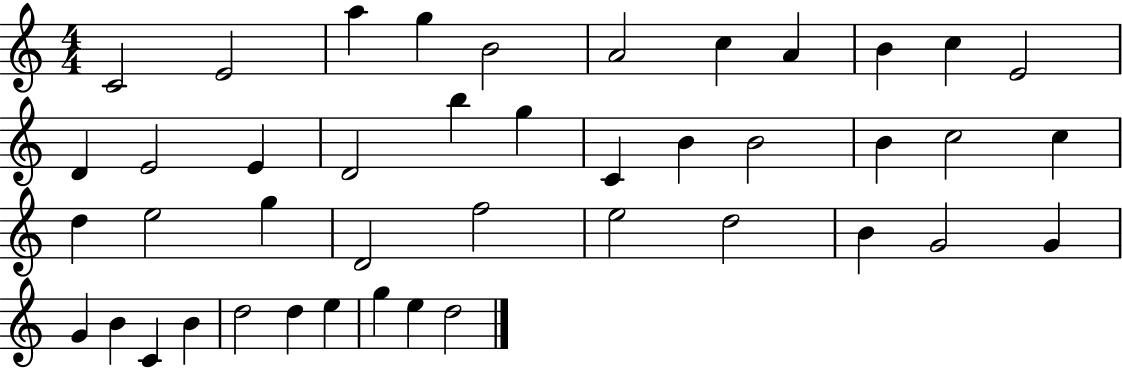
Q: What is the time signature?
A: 4/4